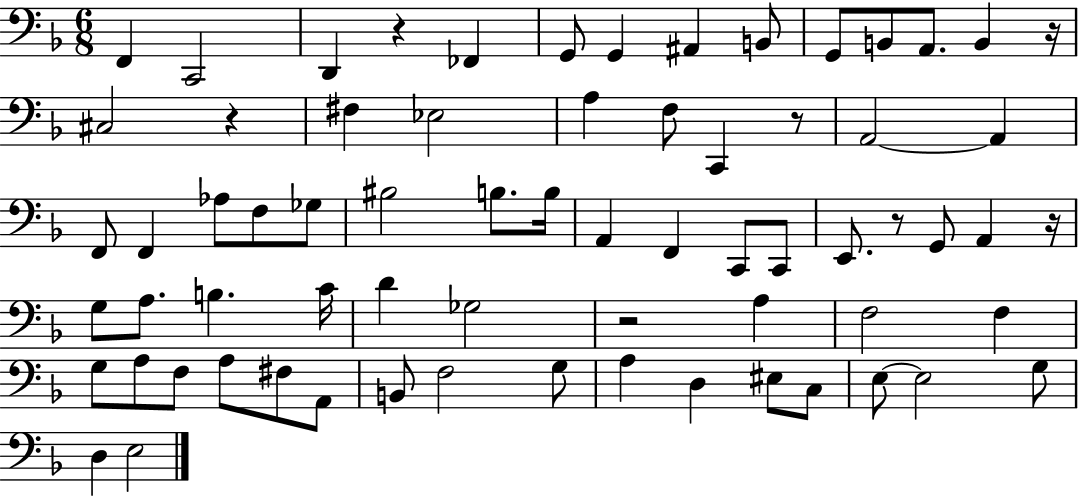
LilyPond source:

{
  \clef bass
  \numericTimeSignature
  \time 6/8
  \key f \major
  f,4 c,2 | d,4 r4 fes,4 | g,8 g,4 ais,4 b,8 | g,8 b,8 a,8. b,4 r16 | \break cis2 r4 | fis4 ees2 | a4 f8 c,4 r8 | a,2~ a,4 | \break f,8 f,4 aes8 f8 ges8 | bis2 b8. b16 | a,4 f,4 c,8 c,8 | e,8. r8 g,8 a,4 r16 | \break g8 a8. b4. c'16 | d'4 ges2 | r2 a4 | f2 f4 | \break g8 a8 f8 a8 fis8 a,8 | b,8 f2 g8 | a4 d4 eis8 c8 | e8~ e2 g8 | \break d4 e2 | \bar "|."
}